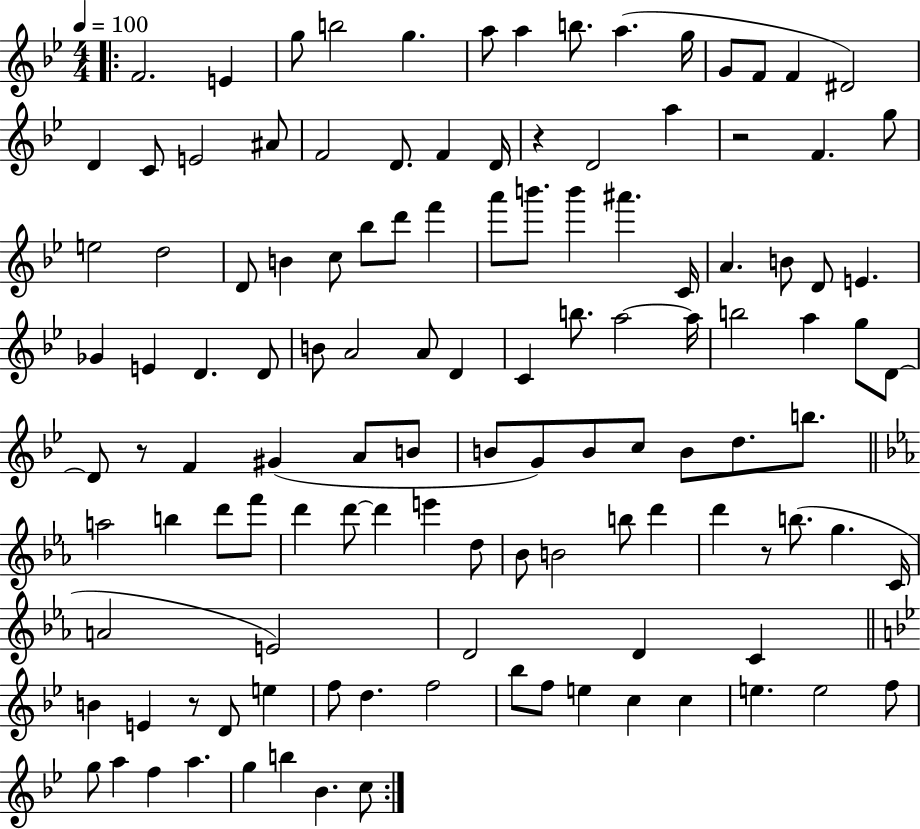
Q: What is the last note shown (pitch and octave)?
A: C5